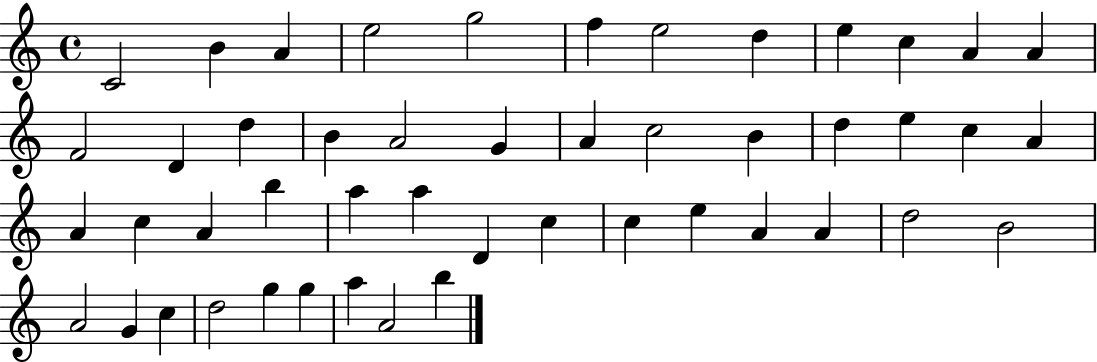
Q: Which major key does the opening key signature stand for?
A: C major